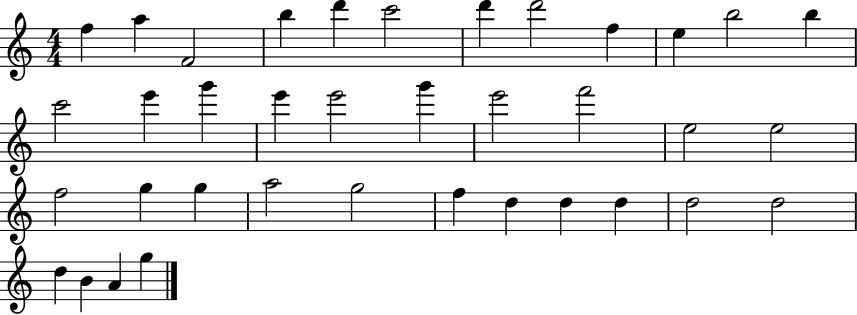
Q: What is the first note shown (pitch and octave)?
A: F5